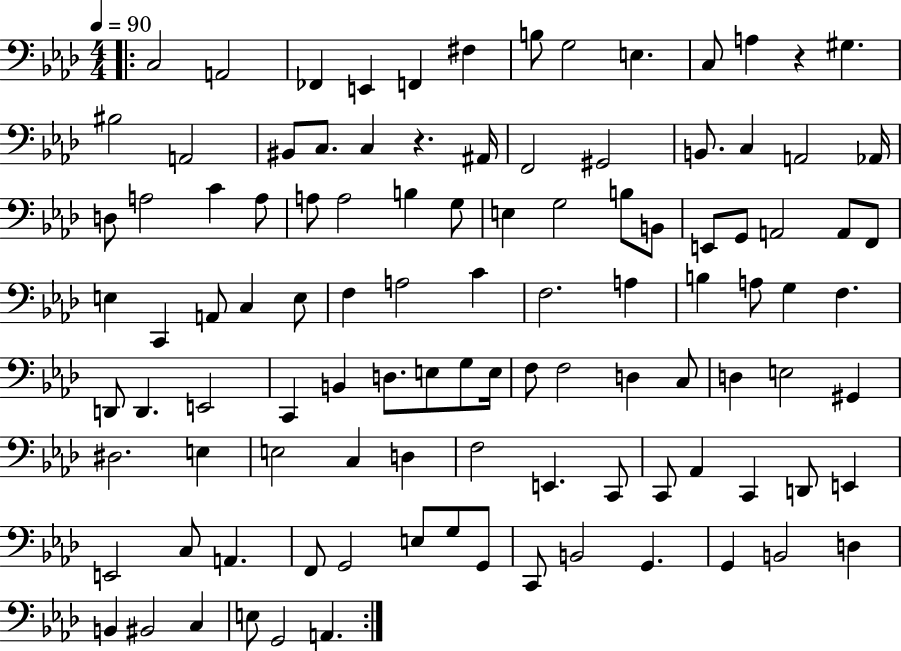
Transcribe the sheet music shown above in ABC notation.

X:1
T:
M:4/4
L:1/8
Q:1/4=90
K:Ab clef=bass
|: C,4 =A,,4 | _F,,2 =E,,2 =F,,2 ^F,2 | =B, G,4 =E,3 | C, =A,2 z2 ^G,3 |
^B,4 =A,,4 | ^B,, C,3/2 C,2 z3 ^A,,/2 | F,,4 ^G,,4 | =B,,3/2 C,2 =A,,4 _A,,/2 |
=D, =A,4 C2 =A, | =A, =A,4 =B,2 G, | =E,2 G,4 =B, =B,, | =E,, G,, =A,,4 =A,, F,, |
=E,2 C,,2 =A,, C,2 =E, | F,2 =A,4 C2 | F,6 =A,2 | =B,2 =A, G,2 F,3 |
=D,, =D,,3 =E,,4 | C,,2 =B,,2 =D,3/2 =E, G, =E,/2 | F, F,4 =D,2 C, | =D,2 =E,4 ^G,,2 |
^D,6 =E,2 | =E,4 C,2 =D,2 | F,4 =E,,3 C,, | C,, A,,2 C,,2 =D,, =E,,2 |
=E,,4 C, =A,,3 | F,, G,,4 =E, G, G,, | C,, =B,,4 G,,3 | G,,2 =B,,4 =D,2 |
=B,,2 ^B,,4 C,2 | =E, G,,4 =A,,3 :|